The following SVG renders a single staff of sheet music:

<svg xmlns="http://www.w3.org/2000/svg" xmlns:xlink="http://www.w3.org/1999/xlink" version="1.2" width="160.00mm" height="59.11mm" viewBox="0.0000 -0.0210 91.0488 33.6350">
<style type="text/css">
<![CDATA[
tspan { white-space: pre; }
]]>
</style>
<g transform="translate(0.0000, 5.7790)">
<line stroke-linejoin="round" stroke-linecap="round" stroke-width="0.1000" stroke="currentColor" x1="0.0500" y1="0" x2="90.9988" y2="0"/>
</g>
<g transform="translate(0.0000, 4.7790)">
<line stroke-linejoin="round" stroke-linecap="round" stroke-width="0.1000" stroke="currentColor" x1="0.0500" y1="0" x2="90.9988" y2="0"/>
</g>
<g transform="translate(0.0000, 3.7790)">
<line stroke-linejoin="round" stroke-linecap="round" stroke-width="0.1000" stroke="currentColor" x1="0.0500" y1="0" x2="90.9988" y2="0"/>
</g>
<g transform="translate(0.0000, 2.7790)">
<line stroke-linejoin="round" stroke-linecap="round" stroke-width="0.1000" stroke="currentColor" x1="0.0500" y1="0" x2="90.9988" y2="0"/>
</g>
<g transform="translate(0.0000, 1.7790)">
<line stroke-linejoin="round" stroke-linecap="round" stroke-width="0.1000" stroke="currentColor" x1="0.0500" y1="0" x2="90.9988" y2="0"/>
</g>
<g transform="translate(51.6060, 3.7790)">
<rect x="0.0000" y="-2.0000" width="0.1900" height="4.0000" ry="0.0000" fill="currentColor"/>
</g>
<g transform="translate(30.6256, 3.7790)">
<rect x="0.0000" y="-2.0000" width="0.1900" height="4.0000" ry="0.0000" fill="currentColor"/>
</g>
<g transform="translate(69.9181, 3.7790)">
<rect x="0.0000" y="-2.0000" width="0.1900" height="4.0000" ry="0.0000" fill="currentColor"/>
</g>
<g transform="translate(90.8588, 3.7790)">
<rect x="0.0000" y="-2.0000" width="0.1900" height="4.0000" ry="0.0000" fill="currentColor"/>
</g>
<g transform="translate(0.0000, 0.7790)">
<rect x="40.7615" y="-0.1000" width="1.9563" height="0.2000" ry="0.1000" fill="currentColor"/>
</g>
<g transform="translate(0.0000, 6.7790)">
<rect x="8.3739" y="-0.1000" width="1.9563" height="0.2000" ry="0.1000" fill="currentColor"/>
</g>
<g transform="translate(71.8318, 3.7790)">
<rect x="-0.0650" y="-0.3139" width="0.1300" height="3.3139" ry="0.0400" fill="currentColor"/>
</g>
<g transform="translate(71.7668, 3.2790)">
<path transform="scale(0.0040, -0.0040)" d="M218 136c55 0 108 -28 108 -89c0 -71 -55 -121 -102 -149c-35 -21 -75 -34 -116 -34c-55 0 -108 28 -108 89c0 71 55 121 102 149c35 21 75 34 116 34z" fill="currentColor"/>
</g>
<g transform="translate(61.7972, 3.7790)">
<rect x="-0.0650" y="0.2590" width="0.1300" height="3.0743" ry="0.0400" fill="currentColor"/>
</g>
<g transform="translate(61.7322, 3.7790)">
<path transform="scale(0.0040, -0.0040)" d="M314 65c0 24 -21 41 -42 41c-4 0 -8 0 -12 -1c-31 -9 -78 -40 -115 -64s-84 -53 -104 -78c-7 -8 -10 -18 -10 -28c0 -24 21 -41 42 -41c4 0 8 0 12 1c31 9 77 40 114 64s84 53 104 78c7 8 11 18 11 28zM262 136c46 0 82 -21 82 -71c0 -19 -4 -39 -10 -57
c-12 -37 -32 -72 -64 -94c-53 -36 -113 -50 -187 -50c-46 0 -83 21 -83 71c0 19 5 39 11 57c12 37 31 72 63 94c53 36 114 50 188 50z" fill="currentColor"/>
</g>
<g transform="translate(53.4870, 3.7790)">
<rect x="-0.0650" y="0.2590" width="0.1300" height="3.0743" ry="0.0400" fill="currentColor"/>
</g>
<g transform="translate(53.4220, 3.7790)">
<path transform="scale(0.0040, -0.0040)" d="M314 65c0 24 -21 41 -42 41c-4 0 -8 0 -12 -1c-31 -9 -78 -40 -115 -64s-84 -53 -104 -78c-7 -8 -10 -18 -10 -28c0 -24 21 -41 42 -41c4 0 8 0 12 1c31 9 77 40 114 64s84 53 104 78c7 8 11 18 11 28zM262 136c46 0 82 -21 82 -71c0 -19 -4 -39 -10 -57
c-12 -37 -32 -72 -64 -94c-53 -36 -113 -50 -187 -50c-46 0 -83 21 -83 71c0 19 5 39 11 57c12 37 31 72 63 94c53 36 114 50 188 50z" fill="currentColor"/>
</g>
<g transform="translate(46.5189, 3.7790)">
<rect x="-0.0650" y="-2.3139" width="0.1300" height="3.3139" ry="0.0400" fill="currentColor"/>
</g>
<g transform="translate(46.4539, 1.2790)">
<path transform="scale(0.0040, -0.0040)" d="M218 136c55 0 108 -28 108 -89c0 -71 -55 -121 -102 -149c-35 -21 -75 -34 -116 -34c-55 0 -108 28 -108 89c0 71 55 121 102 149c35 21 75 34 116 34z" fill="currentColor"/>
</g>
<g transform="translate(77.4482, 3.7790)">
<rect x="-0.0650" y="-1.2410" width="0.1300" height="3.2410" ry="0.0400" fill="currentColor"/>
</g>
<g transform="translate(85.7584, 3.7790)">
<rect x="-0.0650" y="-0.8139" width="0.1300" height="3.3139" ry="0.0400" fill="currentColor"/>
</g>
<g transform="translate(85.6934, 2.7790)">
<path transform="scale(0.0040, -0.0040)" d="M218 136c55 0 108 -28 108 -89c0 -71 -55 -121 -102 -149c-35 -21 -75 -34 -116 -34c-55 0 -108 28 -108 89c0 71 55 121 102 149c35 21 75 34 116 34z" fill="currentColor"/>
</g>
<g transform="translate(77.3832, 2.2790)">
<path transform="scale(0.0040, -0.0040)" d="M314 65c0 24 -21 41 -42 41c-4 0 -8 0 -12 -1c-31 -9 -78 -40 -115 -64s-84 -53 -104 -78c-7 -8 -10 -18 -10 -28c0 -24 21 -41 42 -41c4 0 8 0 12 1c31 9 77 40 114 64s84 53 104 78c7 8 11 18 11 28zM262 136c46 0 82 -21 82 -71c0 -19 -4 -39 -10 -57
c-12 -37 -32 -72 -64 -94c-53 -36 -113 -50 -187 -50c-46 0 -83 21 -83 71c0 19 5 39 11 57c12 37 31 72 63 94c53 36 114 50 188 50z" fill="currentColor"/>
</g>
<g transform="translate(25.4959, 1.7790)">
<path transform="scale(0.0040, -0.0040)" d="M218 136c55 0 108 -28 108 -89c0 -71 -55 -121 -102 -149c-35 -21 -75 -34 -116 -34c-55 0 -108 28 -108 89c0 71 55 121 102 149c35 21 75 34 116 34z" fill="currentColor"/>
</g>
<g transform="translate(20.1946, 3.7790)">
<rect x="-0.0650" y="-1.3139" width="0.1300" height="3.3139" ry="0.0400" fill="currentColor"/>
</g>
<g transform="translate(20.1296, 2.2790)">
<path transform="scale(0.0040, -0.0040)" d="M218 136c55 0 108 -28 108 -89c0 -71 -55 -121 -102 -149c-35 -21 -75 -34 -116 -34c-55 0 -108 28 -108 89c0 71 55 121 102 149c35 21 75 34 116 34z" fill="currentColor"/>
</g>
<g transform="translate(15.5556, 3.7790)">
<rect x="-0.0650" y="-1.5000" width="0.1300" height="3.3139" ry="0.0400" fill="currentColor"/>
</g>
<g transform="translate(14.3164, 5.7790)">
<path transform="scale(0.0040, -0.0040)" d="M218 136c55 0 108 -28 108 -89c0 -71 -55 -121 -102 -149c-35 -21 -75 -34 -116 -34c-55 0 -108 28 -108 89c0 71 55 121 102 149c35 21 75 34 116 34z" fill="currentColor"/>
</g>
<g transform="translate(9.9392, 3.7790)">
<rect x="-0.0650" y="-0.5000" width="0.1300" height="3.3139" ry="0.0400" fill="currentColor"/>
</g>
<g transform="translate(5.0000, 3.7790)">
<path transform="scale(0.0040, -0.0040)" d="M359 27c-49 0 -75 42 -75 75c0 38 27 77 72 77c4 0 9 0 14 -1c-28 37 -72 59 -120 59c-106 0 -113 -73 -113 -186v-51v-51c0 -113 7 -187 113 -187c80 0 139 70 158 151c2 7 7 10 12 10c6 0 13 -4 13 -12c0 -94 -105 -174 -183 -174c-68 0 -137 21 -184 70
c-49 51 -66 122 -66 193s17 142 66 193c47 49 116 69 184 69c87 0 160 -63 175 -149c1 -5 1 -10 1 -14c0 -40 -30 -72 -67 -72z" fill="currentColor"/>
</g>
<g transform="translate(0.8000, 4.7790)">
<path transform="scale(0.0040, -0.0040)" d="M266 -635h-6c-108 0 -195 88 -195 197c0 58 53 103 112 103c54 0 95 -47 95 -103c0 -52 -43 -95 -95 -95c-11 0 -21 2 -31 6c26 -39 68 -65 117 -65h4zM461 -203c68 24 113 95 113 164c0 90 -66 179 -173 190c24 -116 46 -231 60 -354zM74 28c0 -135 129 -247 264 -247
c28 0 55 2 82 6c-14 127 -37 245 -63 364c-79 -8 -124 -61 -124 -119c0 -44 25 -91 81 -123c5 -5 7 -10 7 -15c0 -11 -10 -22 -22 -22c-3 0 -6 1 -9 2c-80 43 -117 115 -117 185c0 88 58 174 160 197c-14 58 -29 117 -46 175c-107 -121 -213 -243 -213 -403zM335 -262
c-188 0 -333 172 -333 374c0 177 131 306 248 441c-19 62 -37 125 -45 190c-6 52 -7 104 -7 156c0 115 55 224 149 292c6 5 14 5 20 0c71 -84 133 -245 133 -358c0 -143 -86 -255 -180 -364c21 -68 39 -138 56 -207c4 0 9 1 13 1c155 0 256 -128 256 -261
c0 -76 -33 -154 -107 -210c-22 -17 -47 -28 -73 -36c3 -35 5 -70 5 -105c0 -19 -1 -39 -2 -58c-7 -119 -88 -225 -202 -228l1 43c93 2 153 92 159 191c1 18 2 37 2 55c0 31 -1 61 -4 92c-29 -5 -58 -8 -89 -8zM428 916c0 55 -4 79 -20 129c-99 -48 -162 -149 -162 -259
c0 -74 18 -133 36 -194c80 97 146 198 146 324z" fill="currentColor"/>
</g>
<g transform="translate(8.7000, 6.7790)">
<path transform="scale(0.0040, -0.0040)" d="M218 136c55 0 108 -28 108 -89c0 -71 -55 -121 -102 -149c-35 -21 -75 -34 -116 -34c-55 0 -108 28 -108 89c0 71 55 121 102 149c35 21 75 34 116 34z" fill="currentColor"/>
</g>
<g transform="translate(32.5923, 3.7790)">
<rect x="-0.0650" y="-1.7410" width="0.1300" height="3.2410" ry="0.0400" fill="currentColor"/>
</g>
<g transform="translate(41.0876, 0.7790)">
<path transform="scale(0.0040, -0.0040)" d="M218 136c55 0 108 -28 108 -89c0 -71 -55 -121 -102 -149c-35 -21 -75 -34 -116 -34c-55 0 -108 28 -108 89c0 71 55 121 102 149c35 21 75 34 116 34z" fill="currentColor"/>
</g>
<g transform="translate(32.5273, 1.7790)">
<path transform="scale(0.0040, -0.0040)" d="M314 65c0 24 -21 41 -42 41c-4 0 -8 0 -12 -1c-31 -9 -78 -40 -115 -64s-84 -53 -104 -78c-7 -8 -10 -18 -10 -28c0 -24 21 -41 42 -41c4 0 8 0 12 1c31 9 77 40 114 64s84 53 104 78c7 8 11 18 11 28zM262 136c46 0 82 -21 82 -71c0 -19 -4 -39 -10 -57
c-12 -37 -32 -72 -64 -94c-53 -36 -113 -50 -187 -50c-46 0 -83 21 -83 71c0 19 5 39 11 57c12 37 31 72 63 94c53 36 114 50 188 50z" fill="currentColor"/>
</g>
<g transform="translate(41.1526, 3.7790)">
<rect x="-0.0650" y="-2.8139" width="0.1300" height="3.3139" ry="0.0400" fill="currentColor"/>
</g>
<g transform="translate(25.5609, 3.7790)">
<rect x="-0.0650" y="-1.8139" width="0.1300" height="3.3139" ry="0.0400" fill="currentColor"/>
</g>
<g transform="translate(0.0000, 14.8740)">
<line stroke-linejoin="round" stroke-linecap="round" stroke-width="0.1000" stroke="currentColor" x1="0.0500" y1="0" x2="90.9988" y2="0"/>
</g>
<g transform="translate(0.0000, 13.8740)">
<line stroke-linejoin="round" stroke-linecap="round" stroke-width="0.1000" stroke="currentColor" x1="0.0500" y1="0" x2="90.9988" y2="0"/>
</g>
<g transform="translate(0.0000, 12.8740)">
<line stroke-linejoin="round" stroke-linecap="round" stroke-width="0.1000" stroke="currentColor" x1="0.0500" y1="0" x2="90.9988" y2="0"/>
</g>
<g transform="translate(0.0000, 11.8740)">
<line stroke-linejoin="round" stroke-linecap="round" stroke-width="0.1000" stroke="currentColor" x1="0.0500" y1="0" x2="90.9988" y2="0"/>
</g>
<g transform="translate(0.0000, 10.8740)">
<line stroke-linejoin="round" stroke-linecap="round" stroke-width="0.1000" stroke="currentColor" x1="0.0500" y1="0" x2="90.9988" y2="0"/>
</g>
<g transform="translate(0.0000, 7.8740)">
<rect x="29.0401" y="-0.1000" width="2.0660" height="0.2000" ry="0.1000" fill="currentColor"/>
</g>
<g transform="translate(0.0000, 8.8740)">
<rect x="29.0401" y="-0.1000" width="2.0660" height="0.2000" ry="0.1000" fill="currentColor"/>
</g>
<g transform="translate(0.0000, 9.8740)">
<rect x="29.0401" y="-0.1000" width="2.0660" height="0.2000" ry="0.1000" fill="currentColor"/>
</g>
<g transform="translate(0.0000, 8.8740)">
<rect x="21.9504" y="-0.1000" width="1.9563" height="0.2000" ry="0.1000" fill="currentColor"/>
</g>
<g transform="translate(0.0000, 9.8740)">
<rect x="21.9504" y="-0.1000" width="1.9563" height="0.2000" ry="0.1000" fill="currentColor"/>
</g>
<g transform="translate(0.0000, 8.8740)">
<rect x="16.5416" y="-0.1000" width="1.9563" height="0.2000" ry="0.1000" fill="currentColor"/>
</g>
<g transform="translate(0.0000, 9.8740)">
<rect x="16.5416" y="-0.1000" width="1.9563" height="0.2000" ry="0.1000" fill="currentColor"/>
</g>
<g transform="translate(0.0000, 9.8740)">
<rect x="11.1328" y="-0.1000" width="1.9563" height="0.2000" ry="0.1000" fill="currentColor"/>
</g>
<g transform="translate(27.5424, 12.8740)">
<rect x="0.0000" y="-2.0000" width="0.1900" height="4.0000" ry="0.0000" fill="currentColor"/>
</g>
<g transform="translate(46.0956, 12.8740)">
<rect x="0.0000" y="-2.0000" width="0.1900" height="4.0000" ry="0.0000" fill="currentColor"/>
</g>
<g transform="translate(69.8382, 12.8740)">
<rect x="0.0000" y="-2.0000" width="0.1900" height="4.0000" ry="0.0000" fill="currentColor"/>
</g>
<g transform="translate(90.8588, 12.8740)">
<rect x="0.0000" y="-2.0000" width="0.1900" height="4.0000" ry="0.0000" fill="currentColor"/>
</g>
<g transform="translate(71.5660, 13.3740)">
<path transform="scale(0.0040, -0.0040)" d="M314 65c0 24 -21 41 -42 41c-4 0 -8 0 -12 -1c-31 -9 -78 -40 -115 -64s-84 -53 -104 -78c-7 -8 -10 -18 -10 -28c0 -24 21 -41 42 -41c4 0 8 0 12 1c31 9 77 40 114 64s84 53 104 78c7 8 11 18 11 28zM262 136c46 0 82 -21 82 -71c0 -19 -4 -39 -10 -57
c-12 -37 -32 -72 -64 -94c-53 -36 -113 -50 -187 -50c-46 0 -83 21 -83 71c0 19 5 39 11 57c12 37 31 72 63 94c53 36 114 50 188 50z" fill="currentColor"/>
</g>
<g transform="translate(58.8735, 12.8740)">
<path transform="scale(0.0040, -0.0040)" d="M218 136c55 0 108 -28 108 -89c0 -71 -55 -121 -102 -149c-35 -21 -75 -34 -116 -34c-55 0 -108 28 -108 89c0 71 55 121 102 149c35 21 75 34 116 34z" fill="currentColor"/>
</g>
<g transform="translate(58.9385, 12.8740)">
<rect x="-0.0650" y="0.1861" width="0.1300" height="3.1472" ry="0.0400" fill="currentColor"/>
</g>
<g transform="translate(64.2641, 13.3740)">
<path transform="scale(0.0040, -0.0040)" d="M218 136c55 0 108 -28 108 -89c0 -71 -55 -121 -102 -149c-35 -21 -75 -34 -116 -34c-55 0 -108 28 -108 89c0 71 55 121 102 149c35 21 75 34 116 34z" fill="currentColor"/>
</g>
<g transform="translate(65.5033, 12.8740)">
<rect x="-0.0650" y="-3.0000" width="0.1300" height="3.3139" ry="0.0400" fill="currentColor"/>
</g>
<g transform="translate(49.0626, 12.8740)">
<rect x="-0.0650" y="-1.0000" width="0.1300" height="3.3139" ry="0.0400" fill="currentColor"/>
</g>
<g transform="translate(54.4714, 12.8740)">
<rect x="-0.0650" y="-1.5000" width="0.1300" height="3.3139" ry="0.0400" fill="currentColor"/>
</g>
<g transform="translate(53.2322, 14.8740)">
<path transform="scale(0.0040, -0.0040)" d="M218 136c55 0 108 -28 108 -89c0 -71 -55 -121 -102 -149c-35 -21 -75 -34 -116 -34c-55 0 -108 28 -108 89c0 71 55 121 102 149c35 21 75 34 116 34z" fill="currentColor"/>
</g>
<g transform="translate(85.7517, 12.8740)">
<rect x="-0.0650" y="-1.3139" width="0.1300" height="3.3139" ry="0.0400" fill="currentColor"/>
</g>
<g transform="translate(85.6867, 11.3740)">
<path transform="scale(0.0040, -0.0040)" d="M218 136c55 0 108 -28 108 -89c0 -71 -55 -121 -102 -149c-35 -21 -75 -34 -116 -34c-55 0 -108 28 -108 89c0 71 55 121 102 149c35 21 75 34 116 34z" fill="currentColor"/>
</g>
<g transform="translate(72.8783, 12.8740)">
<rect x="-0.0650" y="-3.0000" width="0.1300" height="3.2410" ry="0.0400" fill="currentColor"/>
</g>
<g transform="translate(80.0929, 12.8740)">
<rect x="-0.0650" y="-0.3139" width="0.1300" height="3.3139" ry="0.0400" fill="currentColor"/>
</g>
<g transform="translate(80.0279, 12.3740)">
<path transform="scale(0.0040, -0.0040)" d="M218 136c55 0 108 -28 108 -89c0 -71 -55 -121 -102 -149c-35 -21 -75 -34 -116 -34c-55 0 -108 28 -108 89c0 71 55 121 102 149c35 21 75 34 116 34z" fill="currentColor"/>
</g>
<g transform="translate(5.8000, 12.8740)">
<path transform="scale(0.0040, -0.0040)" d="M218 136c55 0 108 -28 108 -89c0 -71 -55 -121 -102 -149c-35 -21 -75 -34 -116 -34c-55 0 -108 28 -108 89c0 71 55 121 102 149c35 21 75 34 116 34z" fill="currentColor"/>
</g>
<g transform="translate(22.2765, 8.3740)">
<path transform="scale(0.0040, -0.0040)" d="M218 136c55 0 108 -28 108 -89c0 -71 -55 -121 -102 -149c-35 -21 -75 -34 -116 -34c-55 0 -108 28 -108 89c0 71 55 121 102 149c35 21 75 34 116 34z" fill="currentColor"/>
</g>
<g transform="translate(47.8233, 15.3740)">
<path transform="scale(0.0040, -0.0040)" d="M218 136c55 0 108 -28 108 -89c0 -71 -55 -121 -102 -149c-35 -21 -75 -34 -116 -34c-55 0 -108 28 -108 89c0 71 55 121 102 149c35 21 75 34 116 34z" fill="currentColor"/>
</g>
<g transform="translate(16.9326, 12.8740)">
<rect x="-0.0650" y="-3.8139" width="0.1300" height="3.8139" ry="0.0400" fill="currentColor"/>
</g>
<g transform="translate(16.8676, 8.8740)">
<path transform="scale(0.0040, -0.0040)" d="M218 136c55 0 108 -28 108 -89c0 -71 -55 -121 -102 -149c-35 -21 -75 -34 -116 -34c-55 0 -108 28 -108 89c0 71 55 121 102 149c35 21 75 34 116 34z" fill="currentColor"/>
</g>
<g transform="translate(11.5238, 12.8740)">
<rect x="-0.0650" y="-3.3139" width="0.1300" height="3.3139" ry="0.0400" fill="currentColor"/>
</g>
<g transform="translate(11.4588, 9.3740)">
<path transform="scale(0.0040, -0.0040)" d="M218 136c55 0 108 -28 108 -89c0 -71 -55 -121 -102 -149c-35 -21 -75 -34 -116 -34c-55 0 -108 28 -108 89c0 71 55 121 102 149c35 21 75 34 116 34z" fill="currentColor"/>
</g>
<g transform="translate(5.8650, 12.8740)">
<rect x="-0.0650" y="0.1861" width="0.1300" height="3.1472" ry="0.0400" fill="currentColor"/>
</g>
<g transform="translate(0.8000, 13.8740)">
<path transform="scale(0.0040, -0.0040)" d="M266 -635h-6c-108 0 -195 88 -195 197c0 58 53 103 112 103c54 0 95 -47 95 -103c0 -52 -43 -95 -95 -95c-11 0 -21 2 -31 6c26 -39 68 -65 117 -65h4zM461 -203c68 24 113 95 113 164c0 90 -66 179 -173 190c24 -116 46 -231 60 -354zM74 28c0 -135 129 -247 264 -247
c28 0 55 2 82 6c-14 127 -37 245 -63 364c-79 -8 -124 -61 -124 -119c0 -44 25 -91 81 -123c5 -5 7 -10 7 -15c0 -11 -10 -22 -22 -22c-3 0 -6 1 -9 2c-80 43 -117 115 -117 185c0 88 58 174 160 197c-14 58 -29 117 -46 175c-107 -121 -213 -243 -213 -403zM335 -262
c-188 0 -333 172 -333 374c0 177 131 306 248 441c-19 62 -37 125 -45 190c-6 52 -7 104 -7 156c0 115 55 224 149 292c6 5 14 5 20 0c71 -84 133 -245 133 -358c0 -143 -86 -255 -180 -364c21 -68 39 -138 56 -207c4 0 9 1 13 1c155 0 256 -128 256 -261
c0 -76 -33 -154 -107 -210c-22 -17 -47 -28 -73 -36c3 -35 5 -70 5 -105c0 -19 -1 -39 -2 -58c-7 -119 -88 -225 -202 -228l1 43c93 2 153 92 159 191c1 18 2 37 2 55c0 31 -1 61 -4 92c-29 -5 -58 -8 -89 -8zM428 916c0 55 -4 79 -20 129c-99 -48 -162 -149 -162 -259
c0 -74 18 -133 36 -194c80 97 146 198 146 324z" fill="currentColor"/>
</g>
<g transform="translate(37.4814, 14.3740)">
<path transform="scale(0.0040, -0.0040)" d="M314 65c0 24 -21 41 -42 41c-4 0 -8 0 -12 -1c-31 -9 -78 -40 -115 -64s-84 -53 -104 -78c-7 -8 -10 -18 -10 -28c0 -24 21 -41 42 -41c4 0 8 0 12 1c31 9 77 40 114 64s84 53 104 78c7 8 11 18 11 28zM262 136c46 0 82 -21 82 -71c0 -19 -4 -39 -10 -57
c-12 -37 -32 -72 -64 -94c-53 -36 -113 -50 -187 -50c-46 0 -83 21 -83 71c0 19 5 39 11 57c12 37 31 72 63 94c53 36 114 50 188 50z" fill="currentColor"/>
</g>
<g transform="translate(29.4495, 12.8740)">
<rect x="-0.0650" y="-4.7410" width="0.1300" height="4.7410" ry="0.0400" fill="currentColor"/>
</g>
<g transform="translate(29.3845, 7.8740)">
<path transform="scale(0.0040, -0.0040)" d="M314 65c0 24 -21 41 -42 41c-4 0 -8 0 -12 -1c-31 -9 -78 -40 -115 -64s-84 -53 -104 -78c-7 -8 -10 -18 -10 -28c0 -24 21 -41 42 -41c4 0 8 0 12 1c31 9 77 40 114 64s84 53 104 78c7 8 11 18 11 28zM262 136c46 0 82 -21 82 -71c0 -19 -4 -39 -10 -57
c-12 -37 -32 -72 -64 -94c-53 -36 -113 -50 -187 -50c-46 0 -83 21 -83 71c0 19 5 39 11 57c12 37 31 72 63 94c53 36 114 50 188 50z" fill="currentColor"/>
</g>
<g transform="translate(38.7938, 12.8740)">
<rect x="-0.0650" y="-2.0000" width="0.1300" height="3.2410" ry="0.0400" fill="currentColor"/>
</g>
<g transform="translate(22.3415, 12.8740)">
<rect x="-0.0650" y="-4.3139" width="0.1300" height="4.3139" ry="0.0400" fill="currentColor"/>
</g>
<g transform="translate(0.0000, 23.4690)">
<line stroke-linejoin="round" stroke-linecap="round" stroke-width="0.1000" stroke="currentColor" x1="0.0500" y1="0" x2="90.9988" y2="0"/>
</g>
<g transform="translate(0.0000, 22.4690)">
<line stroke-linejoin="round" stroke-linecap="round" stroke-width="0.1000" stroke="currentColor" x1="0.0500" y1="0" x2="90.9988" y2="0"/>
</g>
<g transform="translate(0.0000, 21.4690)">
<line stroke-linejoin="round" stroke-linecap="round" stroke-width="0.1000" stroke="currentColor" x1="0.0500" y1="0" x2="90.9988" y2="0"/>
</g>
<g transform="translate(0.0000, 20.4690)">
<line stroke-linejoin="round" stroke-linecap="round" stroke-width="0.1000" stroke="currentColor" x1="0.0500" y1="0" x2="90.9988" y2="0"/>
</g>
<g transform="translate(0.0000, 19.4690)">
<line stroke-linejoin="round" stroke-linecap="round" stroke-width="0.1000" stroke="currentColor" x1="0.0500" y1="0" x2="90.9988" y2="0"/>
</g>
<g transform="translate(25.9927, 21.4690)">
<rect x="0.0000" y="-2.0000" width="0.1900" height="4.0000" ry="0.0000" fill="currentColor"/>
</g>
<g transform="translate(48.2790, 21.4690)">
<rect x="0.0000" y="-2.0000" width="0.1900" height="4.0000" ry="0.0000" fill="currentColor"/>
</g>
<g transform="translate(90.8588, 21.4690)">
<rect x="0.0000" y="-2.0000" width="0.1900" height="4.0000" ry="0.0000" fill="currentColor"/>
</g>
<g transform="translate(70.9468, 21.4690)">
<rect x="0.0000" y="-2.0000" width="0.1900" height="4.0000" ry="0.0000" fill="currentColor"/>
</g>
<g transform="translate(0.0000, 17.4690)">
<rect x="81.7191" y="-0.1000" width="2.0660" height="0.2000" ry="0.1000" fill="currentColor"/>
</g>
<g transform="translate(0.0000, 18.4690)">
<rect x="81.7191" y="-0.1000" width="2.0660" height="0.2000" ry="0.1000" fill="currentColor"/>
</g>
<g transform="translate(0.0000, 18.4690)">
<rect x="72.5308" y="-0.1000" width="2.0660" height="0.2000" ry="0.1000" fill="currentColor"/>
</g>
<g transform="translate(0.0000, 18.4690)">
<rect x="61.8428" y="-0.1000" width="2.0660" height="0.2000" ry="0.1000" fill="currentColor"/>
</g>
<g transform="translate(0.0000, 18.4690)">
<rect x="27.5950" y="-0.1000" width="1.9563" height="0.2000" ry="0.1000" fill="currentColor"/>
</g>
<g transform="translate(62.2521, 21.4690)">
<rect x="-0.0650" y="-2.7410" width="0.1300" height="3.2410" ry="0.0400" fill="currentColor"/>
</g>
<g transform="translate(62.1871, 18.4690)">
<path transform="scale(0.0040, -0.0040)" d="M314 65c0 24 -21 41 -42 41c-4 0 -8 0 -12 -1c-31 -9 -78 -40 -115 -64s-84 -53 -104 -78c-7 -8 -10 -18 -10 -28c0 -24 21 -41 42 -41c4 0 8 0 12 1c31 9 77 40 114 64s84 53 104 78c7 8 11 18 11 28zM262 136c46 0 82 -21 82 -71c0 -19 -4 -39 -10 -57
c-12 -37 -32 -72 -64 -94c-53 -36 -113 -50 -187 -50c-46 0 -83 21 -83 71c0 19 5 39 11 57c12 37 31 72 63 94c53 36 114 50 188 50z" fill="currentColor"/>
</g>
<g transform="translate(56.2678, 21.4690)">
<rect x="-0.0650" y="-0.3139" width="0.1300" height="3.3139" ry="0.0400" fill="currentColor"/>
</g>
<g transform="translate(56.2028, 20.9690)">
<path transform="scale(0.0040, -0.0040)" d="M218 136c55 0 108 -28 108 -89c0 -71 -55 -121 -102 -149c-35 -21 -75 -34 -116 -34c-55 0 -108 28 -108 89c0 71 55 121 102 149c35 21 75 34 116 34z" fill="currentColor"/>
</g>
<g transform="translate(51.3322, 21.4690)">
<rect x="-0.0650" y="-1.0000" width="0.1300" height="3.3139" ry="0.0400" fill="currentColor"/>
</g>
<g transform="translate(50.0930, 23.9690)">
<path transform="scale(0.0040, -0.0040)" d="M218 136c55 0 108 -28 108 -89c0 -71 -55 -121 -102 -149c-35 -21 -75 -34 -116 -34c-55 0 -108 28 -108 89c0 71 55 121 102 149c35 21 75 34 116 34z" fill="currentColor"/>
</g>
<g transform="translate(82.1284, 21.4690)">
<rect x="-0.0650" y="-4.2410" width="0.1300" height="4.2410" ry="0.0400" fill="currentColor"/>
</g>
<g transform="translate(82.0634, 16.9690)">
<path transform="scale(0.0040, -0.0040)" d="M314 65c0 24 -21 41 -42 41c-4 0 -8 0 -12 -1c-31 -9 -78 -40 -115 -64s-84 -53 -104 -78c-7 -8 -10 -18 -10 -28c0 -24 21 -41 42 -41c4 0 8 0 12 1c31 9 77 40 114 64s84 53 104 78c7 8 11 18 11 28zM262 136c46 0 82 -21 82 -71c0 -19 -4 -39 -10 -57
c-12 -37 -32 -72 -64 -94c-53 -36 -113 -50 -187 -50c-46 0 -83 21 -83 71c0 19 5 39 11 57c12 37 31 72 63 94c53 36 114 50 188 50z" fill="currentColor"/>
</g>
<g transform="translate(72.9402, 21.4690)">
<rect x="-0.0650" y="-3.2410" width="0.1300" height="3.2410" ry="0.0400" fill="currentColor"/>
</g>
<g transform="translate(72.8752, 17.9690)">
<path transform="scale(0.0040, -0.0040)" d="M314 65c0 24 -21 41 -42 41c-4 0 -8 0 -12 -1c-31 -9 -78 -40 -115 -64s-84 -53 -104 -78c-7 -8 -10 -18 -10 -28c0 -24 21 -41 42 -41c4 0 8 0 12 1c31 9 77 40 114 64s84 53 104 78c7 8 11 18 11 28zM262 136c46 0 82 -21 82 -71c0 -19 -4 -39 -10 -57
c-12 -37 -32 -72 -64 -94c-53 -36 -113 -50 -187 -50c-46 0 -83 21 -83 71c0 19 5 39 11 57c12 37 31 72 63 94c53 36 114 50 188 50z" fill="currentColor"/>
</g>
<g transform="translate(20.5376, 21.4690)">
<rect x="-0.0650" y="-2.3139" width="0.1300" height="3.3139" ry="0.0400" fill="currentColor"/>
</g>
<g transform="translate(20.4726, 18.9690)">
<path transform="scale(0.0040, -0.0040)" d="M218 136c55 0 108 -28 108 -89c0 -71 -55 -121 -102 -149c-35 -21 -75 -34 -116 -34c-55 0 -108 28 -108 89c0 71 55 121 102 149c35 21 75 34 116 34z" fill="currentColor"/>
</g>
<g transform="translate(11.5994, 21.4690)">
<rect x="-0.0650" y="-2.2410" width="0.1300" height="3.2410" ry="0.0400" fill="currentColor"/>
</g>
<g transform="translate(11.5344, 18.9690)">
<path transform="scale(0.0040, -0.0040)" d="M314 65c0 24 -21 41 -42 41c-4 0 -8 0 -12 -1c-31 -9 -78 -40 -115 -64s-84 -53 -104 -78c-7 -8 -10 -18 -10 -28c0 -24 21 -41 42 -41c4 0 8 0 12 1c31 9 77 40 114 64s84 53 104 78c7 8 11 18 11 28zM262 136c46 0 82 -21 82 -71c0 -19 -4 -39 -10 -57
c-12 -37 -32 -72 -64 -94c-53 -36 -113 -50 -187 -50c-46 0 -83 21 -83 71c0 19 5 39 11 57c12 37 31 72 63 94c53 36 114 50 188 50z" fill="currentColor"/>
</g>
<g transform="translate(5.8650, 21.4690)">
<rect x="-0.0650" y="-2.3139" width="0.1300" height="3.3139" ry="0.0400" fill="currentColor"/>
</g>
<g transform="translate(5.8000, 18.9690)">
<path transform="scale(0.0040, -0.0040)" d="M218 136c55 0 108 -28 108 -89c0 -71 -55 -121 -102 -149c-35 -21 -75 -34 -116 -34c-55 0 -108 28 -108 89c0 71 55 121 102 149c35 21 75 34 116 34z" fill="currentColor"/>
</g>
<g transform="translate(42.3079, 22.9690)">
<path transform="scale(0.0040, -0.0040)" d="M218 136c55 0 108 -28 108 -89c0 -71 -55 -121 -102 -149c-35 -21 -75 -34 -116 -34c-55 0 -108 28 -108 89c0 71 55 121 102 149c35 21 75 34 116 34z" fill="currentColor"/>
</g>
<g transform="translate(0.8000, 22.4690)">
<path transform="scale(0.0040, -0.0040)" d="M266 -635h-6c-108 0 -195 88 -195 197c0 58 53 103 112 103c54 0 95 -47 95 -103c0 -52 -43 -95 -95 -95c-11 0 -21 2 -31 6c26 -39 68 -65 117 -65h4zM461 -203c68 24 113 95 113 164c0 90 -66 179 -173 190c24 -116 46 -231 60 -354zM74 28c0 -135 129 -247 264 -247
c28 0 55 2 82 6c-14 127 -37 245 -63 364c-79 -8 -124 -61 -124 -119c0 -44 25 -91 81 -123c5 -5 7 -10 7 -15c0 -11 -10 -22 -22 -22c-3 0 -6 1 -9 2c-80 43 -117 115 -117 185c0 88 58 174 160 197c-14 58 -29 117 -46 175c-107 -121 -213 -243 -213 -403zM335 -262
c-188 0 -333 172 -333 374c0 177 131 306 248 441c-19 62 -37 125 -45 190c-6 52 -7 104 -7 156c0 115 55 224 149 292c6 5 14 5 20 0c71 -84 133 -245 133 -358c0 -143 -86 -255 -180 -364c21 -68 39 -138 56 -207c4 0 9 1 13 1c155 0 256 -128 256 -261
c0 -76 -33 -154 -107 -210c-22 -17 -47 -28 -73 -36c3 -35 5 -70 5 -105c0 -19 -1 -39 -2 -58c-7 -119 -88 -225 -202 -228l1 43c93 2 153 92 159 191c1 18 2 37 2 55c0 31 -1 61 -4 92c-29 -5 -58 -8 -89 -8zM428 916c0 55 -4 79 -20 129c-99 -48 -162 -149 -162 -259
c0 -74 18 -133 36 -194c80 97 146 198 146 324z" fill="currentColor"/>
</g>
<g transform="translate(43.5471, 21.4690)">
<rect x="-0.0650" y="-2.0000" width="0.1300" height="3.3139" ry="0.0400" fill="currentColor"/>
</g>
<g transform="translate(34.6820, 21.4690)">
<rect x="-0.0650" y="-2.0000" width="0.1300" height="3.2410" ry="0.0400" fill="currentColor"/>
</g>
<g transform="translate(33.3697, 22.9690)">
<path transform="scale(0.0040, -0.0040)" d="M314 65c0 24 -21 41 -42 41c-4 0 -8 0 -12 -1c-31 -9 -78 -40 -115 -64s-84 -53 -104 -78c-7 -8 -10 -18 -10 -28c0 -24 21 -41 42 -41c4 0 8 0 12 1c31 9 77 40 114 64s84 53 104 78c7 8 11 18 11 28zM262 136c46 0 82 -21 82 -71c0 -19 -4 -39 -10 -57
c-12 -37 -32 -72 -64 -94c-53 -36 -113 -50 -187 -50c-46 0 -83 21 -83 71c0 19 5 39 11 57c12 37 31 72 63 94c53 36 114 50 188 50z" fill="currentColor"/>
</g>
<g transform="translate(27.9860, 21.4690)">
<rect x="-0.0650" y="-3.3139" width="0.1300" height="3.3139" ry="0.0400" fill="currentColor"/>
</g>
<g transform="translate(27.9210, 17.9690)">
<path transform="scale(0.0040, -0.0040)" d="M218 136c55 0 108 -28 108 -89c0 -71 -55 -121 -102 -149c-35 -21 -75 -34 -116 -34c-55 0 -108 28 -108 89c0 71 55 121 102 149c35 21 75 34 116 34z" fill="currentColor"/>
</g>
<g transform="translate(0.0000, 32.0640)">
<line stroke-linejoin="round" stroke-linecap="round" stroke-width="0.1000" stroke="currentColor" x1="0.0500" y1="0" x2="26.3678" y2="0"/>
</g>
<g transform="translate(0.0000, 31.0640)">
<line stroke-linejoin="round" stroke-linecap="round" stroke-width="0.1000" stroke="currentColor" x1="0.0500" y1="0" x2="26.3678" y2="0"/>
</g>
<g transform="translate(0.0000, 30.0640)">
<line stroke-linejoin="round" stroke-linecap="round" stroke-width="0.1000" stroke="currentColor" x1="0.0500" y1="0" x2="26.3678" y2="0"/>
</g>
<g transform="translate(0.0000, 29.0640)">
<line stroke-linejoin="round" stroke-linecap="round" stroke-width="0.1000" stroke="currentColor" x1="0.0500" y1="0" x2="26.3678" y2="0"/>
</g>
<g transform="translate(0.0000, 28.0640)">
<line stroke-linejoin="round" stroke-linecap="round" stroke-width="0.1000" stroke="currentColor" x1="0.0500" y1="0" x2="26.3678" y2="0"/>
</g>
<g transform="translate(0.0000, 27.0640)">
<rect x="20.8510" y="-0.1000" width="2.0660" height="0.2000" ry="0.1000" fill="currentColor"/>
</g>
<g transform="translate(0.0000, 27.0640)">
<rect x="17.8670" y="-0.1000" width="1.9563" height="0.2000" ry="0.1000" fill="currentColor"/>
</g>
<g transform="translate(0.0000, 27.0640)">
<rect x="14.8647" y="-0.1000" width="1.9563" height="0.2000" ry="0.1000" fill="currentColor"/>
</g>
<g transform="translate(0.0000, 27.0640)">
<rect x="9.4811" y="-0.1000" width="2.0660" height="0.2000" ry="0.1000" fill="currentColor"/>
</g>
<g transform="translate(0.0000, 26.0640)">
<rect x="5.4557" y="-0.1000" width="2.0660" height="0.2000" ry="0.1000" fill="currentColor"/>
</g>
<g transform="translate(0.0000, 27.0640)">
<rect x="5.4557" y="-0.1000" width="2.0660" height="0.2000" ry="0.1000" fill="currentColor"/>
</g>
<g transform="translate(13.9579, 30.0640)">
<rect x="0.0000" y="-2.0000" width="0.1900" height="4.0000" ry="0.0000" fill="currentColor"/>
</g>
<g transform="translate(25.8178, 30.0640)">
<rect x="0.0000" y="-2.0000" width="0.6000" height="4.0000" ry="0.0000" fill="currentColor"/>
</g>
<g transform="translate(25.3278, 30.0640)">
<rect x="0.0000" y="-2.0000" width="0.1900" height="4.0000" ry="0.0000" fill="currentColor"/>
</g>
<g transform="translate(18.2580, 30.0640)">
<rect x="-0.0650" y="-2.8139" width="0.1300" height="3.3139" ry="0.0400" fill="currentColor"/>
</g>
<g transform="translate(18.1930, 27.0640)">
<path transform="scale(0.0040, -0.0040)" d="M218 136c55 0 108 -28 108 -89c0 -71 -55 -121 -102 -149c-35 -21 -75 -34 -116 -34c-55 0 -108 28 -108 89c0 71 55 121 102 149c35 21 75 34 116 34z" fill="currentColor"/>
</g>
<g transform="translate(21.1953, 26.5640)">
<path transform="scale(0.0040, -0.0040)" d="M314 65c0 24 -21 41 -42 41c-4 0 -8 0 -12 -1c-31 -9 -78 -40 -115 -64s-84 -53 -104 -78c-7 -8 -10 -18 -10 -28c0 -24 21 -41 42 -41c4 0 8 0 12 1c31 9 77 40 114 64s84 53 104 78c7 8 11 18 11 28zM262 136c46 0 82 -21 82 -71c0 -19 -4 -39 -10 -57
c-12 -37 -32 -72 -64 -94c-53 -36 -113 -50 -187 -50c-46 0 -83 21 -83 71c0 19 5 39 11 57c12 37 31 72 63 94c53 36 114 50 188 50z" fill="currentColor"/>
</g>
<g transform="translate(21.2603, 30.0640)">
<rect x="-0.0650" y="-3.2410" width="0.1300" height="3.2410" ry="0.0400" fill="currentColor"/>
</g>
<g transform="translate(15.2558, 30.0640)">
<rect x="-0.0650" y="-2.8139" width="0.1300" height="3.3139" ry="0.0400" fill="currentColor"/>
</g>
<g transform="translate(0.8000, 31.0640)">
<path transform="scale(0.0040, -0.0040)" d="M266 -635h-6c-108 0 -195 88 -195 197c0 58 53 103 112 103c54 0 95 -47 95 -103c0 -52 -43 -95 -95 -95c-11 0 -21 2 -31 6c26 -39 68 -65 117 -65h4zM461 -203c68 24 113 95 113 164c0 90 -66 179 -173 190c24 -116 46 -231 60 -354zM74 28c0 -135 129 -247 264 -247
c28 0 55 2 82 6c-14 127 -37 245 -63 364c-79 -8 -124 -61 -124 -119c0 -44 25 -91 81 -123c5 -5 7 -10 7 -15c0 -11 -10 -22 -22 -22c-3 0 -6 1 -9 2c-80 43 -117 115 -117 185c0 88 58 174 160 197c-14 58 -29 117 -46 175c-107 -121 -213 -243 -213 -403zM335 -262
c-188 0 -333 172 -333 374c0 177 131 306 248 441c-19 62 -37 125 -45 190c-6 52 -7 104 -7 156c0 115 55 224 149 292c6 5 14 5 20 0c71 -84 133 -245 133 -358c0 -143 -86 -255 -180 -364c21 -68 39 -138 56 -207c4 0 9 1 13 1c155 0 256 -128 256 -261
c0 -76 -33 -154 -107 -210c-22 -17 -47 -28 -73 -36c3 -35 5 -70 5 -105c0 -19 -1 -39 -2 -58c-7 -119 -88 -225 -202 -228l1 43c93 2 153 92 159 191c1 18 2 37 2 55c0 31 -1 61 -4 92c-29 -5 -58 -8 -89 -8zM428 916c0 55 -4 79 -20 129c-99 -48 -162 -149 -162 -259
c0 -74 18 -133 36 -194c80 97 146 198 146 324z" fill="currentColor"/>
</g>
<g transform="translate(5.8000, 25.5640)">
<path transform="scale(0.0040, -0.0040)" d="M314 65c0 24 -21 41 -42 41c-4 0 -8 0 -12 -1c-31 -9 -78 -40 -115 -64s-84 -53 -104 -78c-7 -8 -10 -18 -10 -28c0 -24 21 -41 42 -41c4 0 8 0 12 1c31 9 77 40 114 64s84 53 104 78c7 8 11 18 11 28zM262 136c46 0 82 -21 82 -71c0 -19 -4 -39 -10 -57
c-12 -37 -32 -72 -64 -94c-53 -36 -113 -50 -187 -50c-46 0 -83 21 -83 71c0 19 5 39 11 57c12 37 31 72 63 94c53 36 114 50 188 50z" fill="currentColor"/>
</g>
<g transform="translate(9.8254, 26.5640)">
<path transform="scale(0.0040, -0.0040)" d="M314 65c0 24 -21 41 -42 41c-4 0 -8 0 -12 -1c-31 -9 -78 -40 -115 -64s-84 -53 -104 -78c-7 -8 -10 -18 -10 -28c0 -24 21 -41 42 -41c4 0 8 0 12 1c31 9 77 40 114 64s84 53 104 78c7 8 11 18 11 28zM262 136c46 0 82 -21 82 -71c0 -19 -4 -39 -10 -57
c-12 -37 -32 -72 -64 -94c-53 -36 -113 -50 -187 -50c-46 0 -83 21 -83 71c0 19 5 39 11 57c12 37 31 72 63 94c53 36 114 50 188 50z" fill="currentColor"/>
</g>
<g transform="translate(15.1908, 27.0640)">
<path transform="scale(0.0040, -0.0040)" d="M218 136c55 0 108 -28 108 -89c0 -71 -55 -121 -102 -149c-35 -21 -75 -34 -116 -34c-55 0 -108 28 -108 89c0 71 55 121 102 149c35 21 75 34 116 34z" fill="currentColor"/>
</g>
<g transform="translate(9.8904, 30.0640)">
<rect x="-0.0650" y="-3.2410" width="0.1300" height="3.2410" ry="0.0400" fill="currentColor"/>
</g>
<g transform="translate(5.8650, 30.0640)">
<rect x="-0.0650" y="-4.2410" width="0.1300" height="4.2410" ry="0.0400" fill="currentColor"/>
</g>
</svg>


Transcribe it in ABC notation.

X:1
T:
M:C
L:1/8
K:C
C2 E2 e2 f2 | f4 a2 g2 | B4 B4 | c2 e4 d2 |
B2 b2 c'2 d'2 | e'4 F4 | D2 E2 B2 A2 | A4 c2 e2 |
g2 g4 g2 | b2 F4 F2 | D2 c2 a4 | b4 d'4 |
d'4 b4 | a2 a2 b4 |]